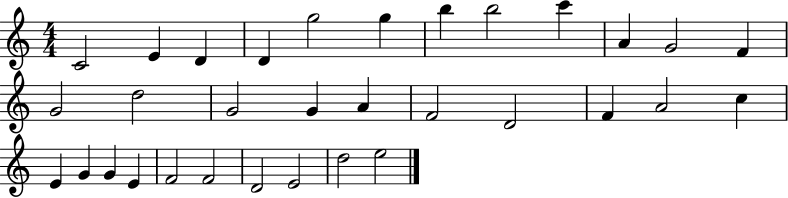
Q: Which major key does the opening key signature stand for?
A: C major